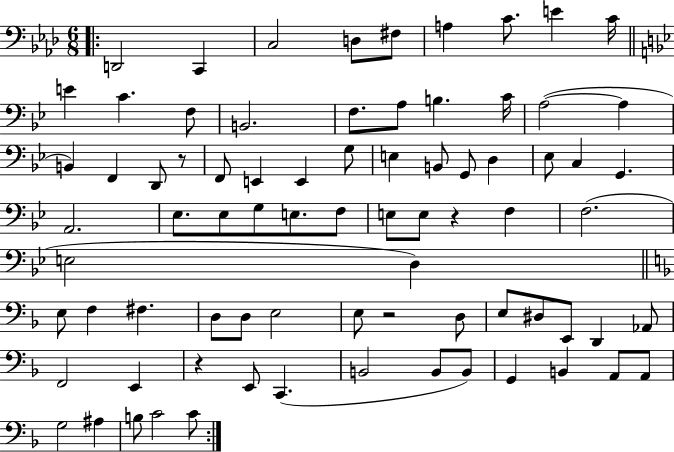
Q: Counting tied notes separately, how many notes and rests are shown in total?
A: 78